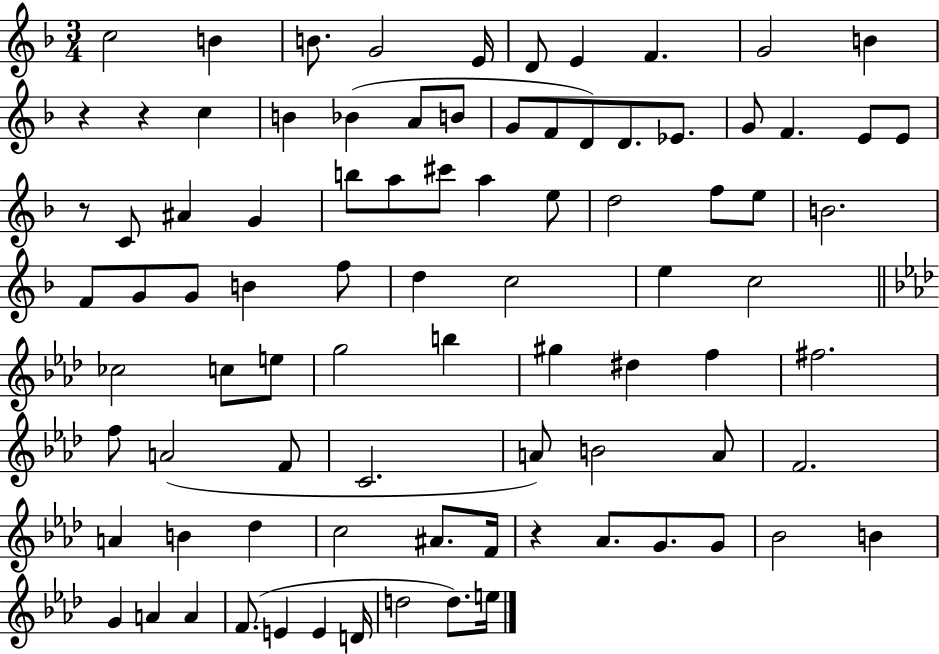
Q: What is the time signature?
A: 3/4